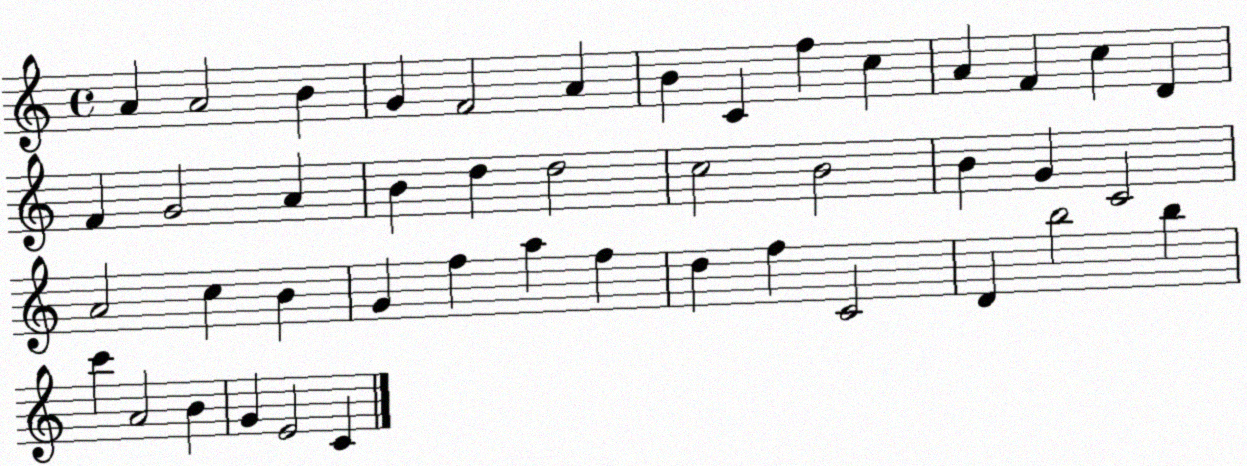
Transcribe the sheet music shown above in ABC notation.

X:1
T:
M:C
L:1/8
K:C
A2 A4 B2 | G2 F4 A2 | B2 C2 f2 c2 | A2 F2 c2 D2 |
F2 G4 A2 | B2 d2 d4 | c4 B4 | B2 G2 C4 |
A4 c2 B2 | G2 f2 a2 f2 | d2 f2 C4 | D2 b4 b2 |
c'2 A4 B2 | G2 E4 C2 |]